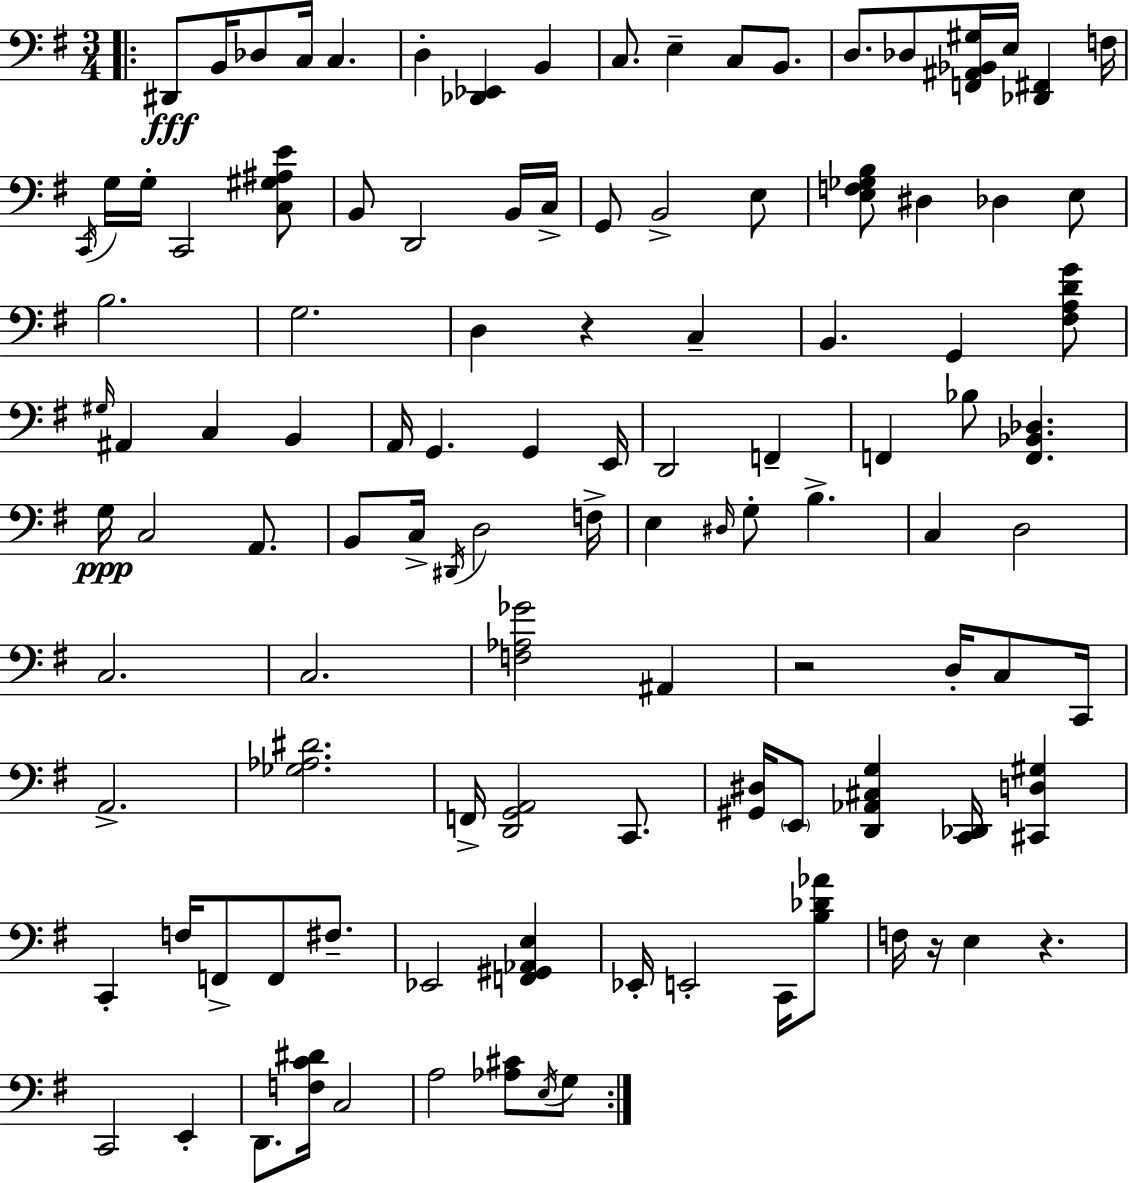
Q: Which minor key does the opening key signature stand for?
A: E minor